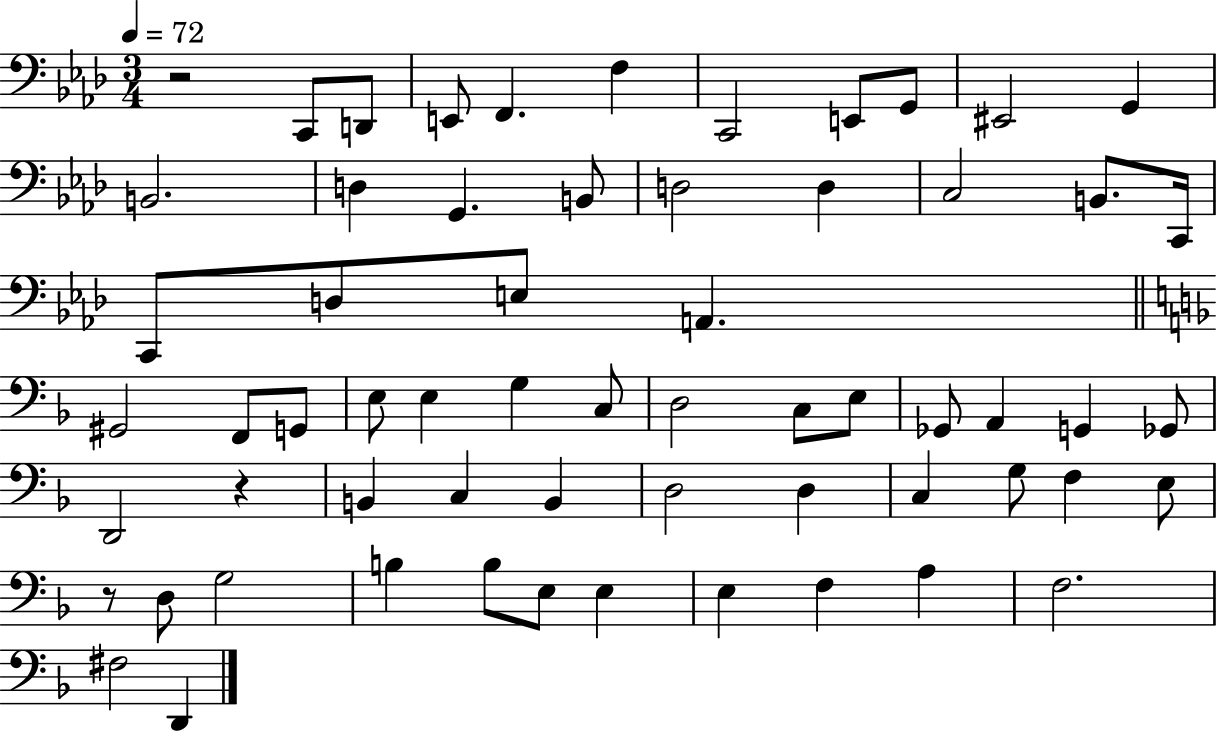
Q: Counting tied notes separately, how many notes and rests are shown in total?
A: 62